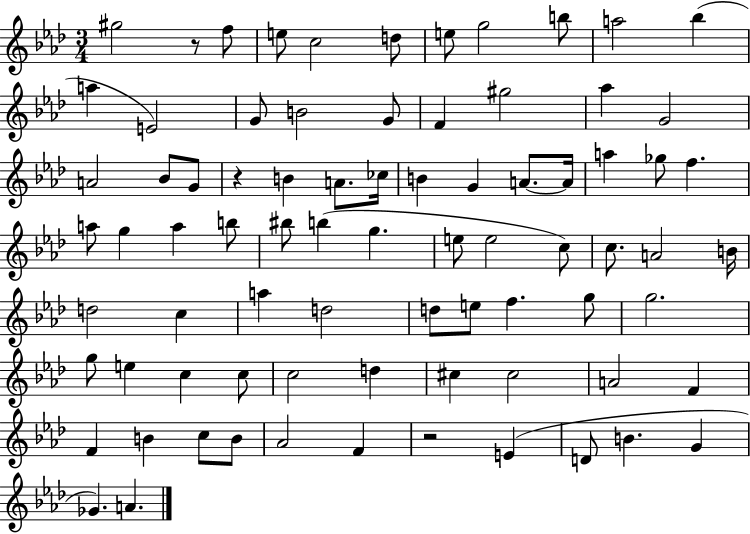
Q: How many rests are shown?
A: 3